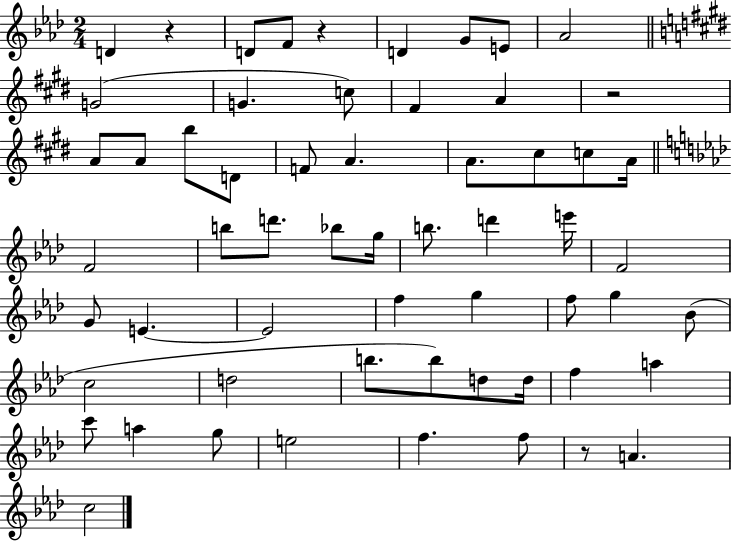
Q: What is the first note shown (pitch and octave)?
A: D4